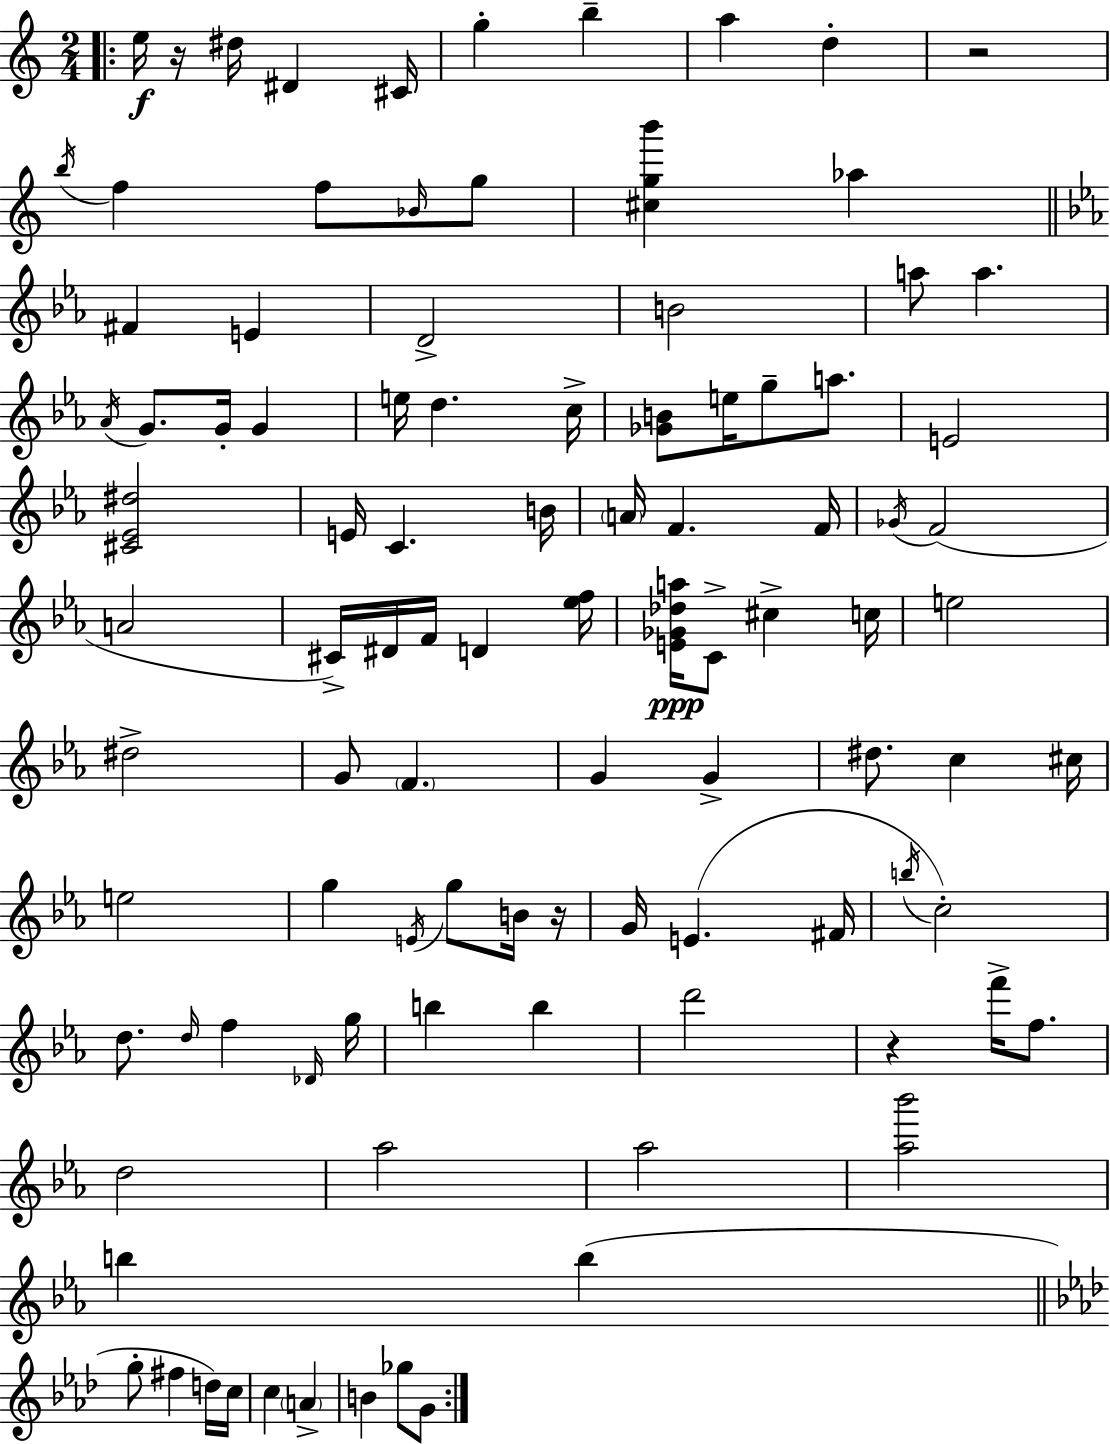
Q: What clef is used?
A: treble